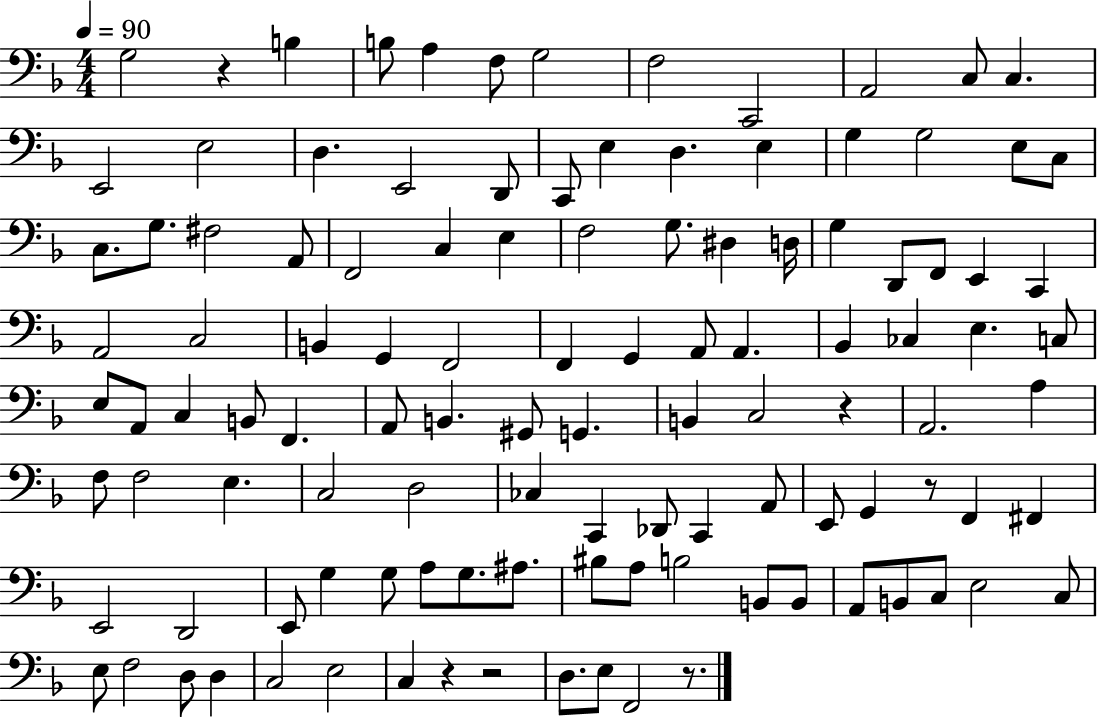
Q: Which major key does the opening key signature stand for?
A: F major